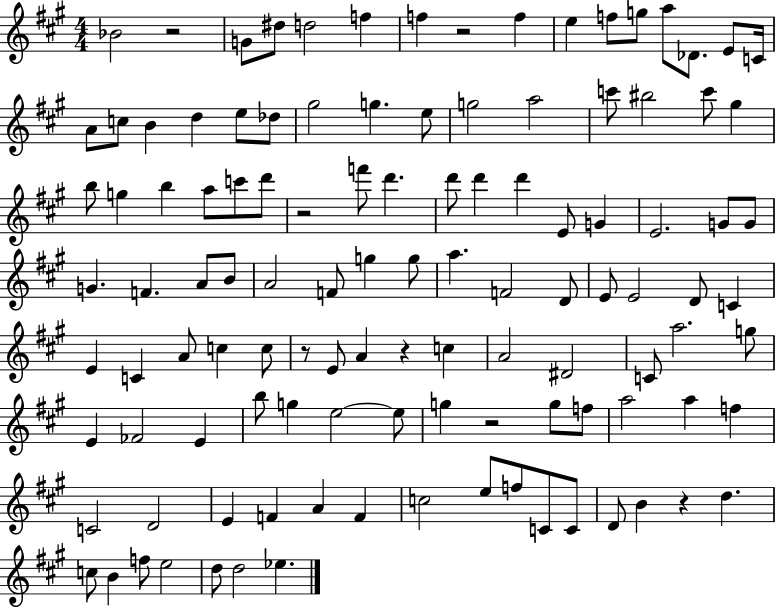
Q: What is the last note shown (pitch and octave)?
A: Eb5